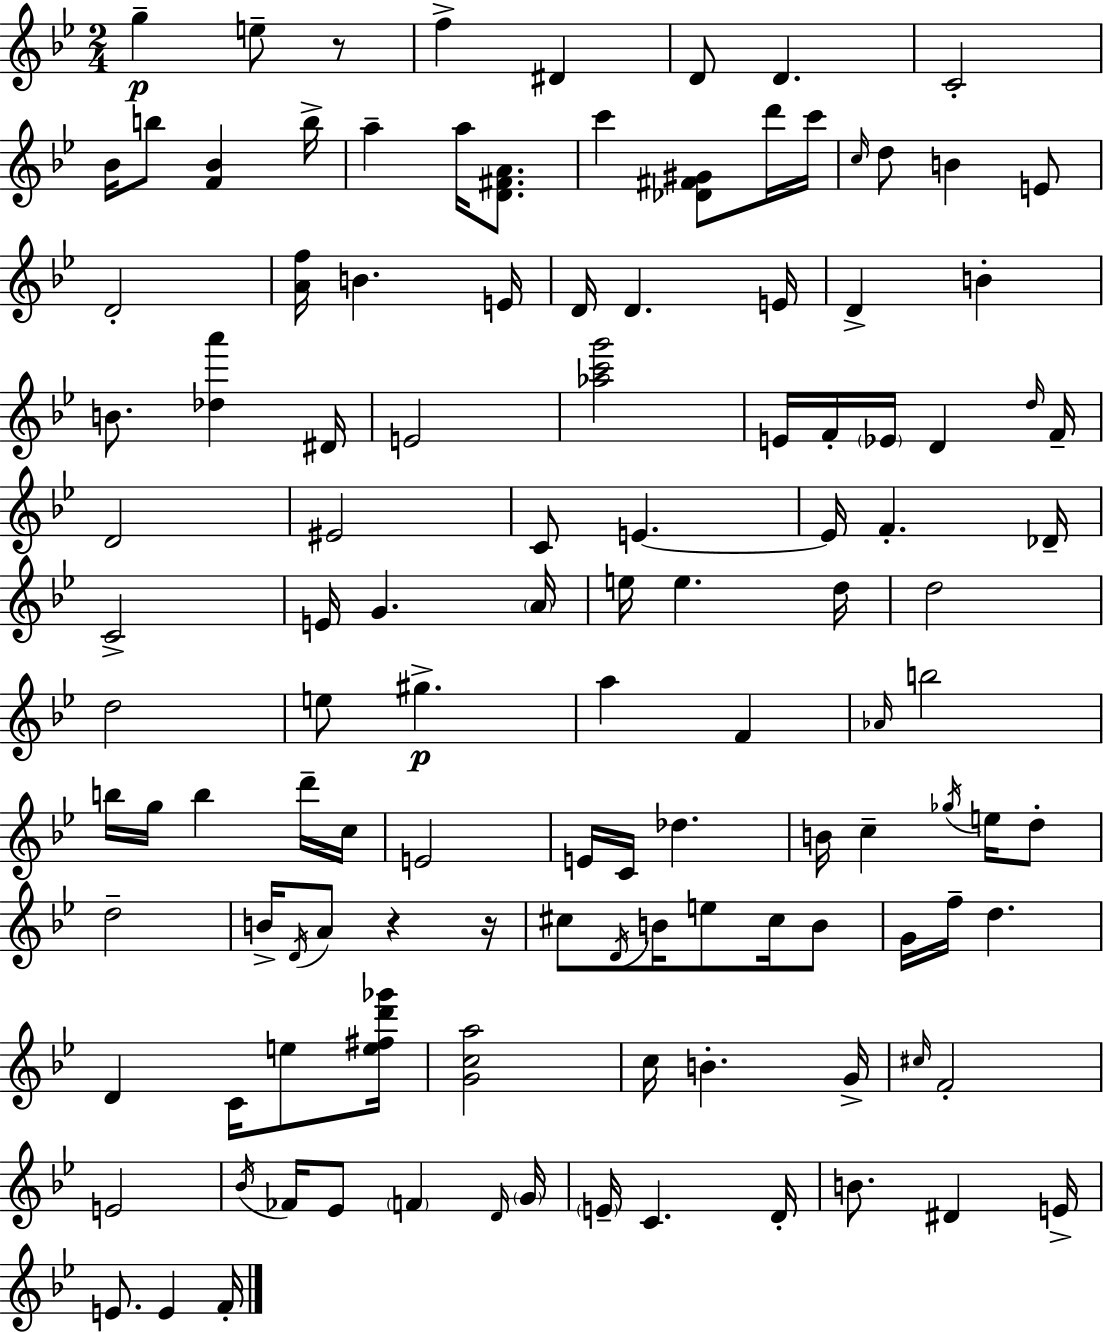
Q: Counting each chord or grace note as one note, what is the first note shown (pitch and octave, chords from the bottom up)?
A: G5